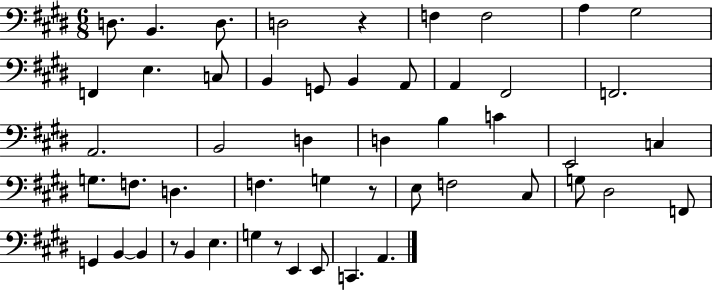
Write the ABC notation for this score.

X:1
T:
M:6/8
L:1/8
K:E clef=bass
=D,3/2 B,,3 =D,3/2 | =D,4 z2 | =F,2 =F,4 | A,2 G,4 |
=F,,2 E,3 =C, | B,,2 =G,, B,,2 A,, | A,,2 F,,4 | =F,,6 |
A,,6 | B,,4 =D,2 | =D,2 B,2 =C2 | E,,4 =C,2 |
=G,3/2 =F,3/2 =D,3 | =F,3 =G,2 z | E, =F,4 C, | =G, D,4 =F,, |
=G,,2 B,,2- B,,2 | z B,,2 E,3 | =G,2 z E,,2 E,, | =C,,3 A,,3 |]